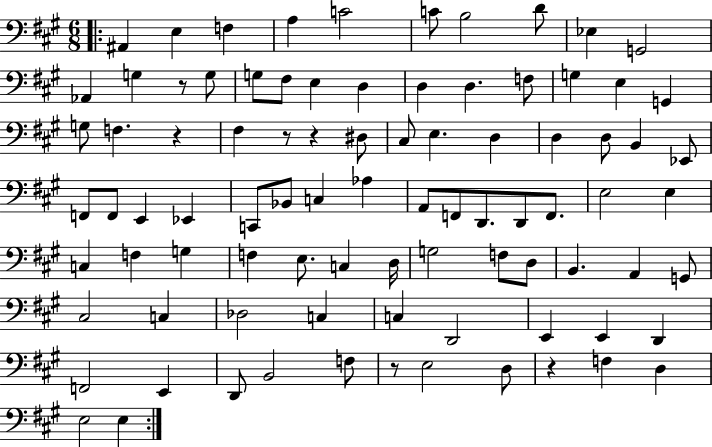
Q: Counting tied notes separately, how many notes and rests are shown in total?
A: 88